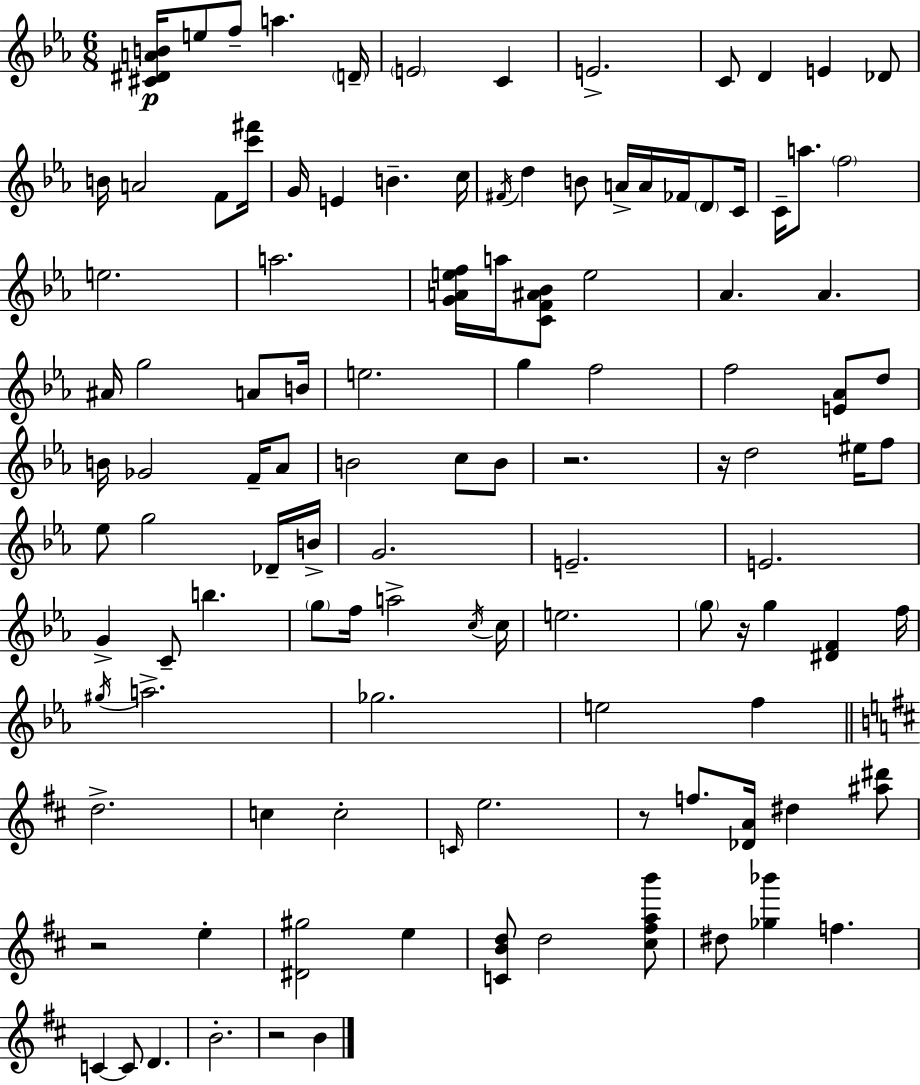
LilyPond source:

{
  \clef treble
  \numericTimeSignature
  \time 6/8
  \key c \minor
  <cis' dis' a' b'>16\p e''8 f''8-- a''4. \parenthesize d'16-- | \parenthesize e'2 c'4 | e'2.-> | c'8 d'4 e'4 des'8 | \break b'16 a'2 f'8 <c''' fis'''>16 | g'16 e'4 b'4.-- c''16 | \acciaccatura { fis'16 } d''4 b'8 a'16-> a'16 fes'16 \parenthesize d'8 c'16 | c'16-- a''8. \parenthesize f''2 | \break e''2. | a''2. | <g' a' e'' f''>16 a''16 <c' f' ais' bes'>8 e''2 | aes'4. aes'4. | \break ais'16 g''2 a'8 b'16 | e''2. | g''4 f''2 | f''2 <e' aes'>8 d''8 | \break b'16 ges'2 f'16-- aes'8 | b'2 c''8 b'8 | r2. | r16 d''2 eis''16 f''8 | \break ees''8 g''2 des'16-- b'16-> | g'2. | e'2.-- | e'2. | \break g'4-> c'8-- b''4. | \parenthesize g''8 f''16 a''2-> \acciaccatura { c''16 } c''16 | e''2. | \parenthesize g''8 r16 g''4 <dis' f'>4 f''16 | \break \acciaccatura { gis''16 } a''2.-> | ges''2. | e''2 f''4 | \bar "||" \break \key d \major d''2.-> | c''4 c''2-. | \grace { c'16 } e''2. | r8 f''8. <des' a'>16 dis''4 <ais'' dis'''>8 | \break r2 e''4-. | <dis' gis''>2 e''4 | <c' b' d''>8 d''2 <cis'' fis'' a'' b'''>8 | dis''8 <ges'' bes'''>4 f''4. | \break c'4~ c'8 d'4. | b'2.-. | r2 b'4 | \bar "|."
}